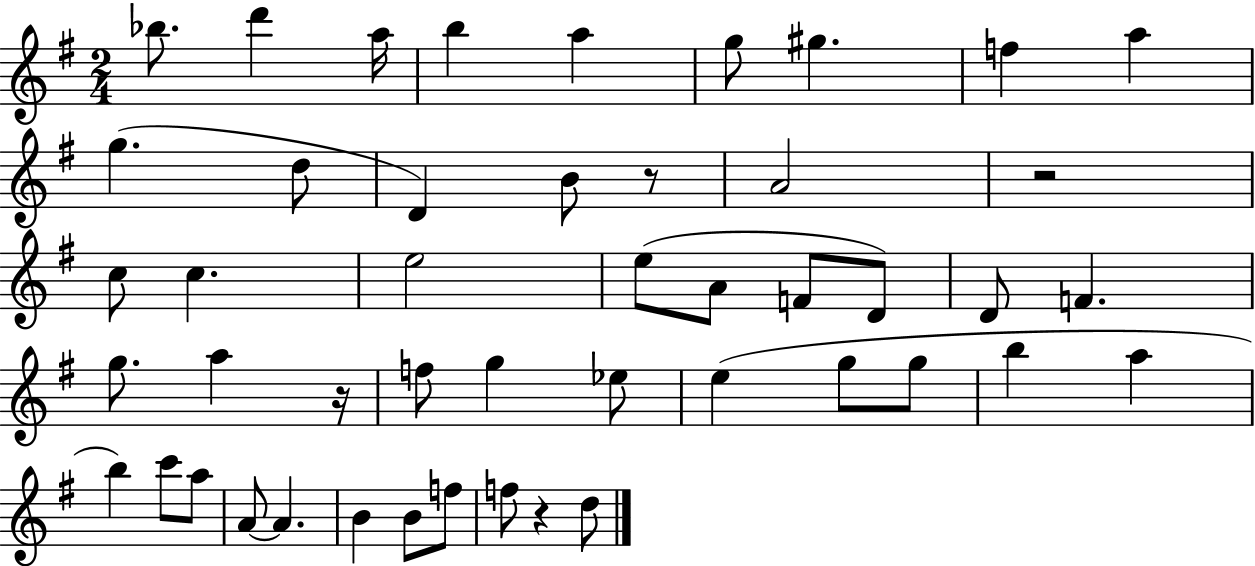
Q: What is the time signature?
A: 2/4